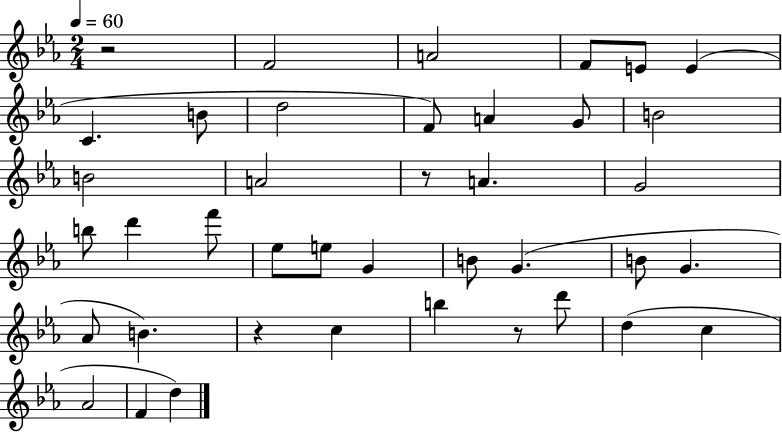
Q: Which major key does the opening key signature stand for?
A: Eb major